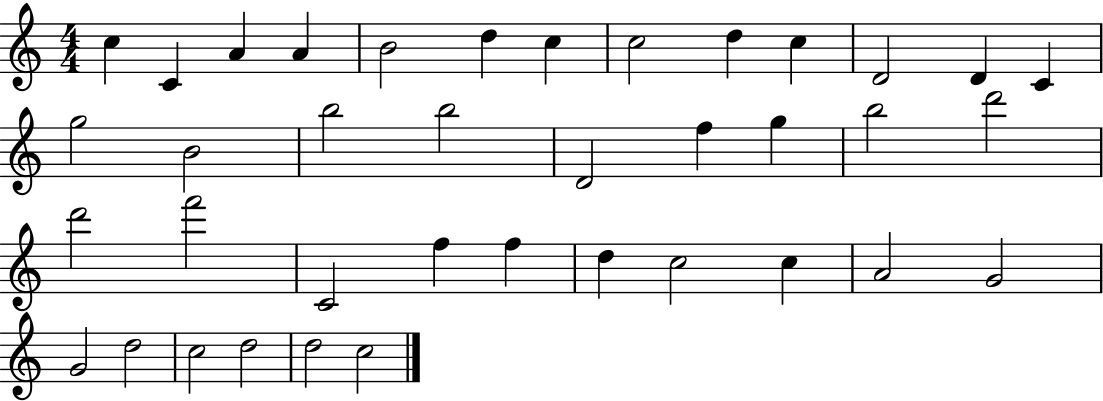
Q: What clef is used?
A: treble